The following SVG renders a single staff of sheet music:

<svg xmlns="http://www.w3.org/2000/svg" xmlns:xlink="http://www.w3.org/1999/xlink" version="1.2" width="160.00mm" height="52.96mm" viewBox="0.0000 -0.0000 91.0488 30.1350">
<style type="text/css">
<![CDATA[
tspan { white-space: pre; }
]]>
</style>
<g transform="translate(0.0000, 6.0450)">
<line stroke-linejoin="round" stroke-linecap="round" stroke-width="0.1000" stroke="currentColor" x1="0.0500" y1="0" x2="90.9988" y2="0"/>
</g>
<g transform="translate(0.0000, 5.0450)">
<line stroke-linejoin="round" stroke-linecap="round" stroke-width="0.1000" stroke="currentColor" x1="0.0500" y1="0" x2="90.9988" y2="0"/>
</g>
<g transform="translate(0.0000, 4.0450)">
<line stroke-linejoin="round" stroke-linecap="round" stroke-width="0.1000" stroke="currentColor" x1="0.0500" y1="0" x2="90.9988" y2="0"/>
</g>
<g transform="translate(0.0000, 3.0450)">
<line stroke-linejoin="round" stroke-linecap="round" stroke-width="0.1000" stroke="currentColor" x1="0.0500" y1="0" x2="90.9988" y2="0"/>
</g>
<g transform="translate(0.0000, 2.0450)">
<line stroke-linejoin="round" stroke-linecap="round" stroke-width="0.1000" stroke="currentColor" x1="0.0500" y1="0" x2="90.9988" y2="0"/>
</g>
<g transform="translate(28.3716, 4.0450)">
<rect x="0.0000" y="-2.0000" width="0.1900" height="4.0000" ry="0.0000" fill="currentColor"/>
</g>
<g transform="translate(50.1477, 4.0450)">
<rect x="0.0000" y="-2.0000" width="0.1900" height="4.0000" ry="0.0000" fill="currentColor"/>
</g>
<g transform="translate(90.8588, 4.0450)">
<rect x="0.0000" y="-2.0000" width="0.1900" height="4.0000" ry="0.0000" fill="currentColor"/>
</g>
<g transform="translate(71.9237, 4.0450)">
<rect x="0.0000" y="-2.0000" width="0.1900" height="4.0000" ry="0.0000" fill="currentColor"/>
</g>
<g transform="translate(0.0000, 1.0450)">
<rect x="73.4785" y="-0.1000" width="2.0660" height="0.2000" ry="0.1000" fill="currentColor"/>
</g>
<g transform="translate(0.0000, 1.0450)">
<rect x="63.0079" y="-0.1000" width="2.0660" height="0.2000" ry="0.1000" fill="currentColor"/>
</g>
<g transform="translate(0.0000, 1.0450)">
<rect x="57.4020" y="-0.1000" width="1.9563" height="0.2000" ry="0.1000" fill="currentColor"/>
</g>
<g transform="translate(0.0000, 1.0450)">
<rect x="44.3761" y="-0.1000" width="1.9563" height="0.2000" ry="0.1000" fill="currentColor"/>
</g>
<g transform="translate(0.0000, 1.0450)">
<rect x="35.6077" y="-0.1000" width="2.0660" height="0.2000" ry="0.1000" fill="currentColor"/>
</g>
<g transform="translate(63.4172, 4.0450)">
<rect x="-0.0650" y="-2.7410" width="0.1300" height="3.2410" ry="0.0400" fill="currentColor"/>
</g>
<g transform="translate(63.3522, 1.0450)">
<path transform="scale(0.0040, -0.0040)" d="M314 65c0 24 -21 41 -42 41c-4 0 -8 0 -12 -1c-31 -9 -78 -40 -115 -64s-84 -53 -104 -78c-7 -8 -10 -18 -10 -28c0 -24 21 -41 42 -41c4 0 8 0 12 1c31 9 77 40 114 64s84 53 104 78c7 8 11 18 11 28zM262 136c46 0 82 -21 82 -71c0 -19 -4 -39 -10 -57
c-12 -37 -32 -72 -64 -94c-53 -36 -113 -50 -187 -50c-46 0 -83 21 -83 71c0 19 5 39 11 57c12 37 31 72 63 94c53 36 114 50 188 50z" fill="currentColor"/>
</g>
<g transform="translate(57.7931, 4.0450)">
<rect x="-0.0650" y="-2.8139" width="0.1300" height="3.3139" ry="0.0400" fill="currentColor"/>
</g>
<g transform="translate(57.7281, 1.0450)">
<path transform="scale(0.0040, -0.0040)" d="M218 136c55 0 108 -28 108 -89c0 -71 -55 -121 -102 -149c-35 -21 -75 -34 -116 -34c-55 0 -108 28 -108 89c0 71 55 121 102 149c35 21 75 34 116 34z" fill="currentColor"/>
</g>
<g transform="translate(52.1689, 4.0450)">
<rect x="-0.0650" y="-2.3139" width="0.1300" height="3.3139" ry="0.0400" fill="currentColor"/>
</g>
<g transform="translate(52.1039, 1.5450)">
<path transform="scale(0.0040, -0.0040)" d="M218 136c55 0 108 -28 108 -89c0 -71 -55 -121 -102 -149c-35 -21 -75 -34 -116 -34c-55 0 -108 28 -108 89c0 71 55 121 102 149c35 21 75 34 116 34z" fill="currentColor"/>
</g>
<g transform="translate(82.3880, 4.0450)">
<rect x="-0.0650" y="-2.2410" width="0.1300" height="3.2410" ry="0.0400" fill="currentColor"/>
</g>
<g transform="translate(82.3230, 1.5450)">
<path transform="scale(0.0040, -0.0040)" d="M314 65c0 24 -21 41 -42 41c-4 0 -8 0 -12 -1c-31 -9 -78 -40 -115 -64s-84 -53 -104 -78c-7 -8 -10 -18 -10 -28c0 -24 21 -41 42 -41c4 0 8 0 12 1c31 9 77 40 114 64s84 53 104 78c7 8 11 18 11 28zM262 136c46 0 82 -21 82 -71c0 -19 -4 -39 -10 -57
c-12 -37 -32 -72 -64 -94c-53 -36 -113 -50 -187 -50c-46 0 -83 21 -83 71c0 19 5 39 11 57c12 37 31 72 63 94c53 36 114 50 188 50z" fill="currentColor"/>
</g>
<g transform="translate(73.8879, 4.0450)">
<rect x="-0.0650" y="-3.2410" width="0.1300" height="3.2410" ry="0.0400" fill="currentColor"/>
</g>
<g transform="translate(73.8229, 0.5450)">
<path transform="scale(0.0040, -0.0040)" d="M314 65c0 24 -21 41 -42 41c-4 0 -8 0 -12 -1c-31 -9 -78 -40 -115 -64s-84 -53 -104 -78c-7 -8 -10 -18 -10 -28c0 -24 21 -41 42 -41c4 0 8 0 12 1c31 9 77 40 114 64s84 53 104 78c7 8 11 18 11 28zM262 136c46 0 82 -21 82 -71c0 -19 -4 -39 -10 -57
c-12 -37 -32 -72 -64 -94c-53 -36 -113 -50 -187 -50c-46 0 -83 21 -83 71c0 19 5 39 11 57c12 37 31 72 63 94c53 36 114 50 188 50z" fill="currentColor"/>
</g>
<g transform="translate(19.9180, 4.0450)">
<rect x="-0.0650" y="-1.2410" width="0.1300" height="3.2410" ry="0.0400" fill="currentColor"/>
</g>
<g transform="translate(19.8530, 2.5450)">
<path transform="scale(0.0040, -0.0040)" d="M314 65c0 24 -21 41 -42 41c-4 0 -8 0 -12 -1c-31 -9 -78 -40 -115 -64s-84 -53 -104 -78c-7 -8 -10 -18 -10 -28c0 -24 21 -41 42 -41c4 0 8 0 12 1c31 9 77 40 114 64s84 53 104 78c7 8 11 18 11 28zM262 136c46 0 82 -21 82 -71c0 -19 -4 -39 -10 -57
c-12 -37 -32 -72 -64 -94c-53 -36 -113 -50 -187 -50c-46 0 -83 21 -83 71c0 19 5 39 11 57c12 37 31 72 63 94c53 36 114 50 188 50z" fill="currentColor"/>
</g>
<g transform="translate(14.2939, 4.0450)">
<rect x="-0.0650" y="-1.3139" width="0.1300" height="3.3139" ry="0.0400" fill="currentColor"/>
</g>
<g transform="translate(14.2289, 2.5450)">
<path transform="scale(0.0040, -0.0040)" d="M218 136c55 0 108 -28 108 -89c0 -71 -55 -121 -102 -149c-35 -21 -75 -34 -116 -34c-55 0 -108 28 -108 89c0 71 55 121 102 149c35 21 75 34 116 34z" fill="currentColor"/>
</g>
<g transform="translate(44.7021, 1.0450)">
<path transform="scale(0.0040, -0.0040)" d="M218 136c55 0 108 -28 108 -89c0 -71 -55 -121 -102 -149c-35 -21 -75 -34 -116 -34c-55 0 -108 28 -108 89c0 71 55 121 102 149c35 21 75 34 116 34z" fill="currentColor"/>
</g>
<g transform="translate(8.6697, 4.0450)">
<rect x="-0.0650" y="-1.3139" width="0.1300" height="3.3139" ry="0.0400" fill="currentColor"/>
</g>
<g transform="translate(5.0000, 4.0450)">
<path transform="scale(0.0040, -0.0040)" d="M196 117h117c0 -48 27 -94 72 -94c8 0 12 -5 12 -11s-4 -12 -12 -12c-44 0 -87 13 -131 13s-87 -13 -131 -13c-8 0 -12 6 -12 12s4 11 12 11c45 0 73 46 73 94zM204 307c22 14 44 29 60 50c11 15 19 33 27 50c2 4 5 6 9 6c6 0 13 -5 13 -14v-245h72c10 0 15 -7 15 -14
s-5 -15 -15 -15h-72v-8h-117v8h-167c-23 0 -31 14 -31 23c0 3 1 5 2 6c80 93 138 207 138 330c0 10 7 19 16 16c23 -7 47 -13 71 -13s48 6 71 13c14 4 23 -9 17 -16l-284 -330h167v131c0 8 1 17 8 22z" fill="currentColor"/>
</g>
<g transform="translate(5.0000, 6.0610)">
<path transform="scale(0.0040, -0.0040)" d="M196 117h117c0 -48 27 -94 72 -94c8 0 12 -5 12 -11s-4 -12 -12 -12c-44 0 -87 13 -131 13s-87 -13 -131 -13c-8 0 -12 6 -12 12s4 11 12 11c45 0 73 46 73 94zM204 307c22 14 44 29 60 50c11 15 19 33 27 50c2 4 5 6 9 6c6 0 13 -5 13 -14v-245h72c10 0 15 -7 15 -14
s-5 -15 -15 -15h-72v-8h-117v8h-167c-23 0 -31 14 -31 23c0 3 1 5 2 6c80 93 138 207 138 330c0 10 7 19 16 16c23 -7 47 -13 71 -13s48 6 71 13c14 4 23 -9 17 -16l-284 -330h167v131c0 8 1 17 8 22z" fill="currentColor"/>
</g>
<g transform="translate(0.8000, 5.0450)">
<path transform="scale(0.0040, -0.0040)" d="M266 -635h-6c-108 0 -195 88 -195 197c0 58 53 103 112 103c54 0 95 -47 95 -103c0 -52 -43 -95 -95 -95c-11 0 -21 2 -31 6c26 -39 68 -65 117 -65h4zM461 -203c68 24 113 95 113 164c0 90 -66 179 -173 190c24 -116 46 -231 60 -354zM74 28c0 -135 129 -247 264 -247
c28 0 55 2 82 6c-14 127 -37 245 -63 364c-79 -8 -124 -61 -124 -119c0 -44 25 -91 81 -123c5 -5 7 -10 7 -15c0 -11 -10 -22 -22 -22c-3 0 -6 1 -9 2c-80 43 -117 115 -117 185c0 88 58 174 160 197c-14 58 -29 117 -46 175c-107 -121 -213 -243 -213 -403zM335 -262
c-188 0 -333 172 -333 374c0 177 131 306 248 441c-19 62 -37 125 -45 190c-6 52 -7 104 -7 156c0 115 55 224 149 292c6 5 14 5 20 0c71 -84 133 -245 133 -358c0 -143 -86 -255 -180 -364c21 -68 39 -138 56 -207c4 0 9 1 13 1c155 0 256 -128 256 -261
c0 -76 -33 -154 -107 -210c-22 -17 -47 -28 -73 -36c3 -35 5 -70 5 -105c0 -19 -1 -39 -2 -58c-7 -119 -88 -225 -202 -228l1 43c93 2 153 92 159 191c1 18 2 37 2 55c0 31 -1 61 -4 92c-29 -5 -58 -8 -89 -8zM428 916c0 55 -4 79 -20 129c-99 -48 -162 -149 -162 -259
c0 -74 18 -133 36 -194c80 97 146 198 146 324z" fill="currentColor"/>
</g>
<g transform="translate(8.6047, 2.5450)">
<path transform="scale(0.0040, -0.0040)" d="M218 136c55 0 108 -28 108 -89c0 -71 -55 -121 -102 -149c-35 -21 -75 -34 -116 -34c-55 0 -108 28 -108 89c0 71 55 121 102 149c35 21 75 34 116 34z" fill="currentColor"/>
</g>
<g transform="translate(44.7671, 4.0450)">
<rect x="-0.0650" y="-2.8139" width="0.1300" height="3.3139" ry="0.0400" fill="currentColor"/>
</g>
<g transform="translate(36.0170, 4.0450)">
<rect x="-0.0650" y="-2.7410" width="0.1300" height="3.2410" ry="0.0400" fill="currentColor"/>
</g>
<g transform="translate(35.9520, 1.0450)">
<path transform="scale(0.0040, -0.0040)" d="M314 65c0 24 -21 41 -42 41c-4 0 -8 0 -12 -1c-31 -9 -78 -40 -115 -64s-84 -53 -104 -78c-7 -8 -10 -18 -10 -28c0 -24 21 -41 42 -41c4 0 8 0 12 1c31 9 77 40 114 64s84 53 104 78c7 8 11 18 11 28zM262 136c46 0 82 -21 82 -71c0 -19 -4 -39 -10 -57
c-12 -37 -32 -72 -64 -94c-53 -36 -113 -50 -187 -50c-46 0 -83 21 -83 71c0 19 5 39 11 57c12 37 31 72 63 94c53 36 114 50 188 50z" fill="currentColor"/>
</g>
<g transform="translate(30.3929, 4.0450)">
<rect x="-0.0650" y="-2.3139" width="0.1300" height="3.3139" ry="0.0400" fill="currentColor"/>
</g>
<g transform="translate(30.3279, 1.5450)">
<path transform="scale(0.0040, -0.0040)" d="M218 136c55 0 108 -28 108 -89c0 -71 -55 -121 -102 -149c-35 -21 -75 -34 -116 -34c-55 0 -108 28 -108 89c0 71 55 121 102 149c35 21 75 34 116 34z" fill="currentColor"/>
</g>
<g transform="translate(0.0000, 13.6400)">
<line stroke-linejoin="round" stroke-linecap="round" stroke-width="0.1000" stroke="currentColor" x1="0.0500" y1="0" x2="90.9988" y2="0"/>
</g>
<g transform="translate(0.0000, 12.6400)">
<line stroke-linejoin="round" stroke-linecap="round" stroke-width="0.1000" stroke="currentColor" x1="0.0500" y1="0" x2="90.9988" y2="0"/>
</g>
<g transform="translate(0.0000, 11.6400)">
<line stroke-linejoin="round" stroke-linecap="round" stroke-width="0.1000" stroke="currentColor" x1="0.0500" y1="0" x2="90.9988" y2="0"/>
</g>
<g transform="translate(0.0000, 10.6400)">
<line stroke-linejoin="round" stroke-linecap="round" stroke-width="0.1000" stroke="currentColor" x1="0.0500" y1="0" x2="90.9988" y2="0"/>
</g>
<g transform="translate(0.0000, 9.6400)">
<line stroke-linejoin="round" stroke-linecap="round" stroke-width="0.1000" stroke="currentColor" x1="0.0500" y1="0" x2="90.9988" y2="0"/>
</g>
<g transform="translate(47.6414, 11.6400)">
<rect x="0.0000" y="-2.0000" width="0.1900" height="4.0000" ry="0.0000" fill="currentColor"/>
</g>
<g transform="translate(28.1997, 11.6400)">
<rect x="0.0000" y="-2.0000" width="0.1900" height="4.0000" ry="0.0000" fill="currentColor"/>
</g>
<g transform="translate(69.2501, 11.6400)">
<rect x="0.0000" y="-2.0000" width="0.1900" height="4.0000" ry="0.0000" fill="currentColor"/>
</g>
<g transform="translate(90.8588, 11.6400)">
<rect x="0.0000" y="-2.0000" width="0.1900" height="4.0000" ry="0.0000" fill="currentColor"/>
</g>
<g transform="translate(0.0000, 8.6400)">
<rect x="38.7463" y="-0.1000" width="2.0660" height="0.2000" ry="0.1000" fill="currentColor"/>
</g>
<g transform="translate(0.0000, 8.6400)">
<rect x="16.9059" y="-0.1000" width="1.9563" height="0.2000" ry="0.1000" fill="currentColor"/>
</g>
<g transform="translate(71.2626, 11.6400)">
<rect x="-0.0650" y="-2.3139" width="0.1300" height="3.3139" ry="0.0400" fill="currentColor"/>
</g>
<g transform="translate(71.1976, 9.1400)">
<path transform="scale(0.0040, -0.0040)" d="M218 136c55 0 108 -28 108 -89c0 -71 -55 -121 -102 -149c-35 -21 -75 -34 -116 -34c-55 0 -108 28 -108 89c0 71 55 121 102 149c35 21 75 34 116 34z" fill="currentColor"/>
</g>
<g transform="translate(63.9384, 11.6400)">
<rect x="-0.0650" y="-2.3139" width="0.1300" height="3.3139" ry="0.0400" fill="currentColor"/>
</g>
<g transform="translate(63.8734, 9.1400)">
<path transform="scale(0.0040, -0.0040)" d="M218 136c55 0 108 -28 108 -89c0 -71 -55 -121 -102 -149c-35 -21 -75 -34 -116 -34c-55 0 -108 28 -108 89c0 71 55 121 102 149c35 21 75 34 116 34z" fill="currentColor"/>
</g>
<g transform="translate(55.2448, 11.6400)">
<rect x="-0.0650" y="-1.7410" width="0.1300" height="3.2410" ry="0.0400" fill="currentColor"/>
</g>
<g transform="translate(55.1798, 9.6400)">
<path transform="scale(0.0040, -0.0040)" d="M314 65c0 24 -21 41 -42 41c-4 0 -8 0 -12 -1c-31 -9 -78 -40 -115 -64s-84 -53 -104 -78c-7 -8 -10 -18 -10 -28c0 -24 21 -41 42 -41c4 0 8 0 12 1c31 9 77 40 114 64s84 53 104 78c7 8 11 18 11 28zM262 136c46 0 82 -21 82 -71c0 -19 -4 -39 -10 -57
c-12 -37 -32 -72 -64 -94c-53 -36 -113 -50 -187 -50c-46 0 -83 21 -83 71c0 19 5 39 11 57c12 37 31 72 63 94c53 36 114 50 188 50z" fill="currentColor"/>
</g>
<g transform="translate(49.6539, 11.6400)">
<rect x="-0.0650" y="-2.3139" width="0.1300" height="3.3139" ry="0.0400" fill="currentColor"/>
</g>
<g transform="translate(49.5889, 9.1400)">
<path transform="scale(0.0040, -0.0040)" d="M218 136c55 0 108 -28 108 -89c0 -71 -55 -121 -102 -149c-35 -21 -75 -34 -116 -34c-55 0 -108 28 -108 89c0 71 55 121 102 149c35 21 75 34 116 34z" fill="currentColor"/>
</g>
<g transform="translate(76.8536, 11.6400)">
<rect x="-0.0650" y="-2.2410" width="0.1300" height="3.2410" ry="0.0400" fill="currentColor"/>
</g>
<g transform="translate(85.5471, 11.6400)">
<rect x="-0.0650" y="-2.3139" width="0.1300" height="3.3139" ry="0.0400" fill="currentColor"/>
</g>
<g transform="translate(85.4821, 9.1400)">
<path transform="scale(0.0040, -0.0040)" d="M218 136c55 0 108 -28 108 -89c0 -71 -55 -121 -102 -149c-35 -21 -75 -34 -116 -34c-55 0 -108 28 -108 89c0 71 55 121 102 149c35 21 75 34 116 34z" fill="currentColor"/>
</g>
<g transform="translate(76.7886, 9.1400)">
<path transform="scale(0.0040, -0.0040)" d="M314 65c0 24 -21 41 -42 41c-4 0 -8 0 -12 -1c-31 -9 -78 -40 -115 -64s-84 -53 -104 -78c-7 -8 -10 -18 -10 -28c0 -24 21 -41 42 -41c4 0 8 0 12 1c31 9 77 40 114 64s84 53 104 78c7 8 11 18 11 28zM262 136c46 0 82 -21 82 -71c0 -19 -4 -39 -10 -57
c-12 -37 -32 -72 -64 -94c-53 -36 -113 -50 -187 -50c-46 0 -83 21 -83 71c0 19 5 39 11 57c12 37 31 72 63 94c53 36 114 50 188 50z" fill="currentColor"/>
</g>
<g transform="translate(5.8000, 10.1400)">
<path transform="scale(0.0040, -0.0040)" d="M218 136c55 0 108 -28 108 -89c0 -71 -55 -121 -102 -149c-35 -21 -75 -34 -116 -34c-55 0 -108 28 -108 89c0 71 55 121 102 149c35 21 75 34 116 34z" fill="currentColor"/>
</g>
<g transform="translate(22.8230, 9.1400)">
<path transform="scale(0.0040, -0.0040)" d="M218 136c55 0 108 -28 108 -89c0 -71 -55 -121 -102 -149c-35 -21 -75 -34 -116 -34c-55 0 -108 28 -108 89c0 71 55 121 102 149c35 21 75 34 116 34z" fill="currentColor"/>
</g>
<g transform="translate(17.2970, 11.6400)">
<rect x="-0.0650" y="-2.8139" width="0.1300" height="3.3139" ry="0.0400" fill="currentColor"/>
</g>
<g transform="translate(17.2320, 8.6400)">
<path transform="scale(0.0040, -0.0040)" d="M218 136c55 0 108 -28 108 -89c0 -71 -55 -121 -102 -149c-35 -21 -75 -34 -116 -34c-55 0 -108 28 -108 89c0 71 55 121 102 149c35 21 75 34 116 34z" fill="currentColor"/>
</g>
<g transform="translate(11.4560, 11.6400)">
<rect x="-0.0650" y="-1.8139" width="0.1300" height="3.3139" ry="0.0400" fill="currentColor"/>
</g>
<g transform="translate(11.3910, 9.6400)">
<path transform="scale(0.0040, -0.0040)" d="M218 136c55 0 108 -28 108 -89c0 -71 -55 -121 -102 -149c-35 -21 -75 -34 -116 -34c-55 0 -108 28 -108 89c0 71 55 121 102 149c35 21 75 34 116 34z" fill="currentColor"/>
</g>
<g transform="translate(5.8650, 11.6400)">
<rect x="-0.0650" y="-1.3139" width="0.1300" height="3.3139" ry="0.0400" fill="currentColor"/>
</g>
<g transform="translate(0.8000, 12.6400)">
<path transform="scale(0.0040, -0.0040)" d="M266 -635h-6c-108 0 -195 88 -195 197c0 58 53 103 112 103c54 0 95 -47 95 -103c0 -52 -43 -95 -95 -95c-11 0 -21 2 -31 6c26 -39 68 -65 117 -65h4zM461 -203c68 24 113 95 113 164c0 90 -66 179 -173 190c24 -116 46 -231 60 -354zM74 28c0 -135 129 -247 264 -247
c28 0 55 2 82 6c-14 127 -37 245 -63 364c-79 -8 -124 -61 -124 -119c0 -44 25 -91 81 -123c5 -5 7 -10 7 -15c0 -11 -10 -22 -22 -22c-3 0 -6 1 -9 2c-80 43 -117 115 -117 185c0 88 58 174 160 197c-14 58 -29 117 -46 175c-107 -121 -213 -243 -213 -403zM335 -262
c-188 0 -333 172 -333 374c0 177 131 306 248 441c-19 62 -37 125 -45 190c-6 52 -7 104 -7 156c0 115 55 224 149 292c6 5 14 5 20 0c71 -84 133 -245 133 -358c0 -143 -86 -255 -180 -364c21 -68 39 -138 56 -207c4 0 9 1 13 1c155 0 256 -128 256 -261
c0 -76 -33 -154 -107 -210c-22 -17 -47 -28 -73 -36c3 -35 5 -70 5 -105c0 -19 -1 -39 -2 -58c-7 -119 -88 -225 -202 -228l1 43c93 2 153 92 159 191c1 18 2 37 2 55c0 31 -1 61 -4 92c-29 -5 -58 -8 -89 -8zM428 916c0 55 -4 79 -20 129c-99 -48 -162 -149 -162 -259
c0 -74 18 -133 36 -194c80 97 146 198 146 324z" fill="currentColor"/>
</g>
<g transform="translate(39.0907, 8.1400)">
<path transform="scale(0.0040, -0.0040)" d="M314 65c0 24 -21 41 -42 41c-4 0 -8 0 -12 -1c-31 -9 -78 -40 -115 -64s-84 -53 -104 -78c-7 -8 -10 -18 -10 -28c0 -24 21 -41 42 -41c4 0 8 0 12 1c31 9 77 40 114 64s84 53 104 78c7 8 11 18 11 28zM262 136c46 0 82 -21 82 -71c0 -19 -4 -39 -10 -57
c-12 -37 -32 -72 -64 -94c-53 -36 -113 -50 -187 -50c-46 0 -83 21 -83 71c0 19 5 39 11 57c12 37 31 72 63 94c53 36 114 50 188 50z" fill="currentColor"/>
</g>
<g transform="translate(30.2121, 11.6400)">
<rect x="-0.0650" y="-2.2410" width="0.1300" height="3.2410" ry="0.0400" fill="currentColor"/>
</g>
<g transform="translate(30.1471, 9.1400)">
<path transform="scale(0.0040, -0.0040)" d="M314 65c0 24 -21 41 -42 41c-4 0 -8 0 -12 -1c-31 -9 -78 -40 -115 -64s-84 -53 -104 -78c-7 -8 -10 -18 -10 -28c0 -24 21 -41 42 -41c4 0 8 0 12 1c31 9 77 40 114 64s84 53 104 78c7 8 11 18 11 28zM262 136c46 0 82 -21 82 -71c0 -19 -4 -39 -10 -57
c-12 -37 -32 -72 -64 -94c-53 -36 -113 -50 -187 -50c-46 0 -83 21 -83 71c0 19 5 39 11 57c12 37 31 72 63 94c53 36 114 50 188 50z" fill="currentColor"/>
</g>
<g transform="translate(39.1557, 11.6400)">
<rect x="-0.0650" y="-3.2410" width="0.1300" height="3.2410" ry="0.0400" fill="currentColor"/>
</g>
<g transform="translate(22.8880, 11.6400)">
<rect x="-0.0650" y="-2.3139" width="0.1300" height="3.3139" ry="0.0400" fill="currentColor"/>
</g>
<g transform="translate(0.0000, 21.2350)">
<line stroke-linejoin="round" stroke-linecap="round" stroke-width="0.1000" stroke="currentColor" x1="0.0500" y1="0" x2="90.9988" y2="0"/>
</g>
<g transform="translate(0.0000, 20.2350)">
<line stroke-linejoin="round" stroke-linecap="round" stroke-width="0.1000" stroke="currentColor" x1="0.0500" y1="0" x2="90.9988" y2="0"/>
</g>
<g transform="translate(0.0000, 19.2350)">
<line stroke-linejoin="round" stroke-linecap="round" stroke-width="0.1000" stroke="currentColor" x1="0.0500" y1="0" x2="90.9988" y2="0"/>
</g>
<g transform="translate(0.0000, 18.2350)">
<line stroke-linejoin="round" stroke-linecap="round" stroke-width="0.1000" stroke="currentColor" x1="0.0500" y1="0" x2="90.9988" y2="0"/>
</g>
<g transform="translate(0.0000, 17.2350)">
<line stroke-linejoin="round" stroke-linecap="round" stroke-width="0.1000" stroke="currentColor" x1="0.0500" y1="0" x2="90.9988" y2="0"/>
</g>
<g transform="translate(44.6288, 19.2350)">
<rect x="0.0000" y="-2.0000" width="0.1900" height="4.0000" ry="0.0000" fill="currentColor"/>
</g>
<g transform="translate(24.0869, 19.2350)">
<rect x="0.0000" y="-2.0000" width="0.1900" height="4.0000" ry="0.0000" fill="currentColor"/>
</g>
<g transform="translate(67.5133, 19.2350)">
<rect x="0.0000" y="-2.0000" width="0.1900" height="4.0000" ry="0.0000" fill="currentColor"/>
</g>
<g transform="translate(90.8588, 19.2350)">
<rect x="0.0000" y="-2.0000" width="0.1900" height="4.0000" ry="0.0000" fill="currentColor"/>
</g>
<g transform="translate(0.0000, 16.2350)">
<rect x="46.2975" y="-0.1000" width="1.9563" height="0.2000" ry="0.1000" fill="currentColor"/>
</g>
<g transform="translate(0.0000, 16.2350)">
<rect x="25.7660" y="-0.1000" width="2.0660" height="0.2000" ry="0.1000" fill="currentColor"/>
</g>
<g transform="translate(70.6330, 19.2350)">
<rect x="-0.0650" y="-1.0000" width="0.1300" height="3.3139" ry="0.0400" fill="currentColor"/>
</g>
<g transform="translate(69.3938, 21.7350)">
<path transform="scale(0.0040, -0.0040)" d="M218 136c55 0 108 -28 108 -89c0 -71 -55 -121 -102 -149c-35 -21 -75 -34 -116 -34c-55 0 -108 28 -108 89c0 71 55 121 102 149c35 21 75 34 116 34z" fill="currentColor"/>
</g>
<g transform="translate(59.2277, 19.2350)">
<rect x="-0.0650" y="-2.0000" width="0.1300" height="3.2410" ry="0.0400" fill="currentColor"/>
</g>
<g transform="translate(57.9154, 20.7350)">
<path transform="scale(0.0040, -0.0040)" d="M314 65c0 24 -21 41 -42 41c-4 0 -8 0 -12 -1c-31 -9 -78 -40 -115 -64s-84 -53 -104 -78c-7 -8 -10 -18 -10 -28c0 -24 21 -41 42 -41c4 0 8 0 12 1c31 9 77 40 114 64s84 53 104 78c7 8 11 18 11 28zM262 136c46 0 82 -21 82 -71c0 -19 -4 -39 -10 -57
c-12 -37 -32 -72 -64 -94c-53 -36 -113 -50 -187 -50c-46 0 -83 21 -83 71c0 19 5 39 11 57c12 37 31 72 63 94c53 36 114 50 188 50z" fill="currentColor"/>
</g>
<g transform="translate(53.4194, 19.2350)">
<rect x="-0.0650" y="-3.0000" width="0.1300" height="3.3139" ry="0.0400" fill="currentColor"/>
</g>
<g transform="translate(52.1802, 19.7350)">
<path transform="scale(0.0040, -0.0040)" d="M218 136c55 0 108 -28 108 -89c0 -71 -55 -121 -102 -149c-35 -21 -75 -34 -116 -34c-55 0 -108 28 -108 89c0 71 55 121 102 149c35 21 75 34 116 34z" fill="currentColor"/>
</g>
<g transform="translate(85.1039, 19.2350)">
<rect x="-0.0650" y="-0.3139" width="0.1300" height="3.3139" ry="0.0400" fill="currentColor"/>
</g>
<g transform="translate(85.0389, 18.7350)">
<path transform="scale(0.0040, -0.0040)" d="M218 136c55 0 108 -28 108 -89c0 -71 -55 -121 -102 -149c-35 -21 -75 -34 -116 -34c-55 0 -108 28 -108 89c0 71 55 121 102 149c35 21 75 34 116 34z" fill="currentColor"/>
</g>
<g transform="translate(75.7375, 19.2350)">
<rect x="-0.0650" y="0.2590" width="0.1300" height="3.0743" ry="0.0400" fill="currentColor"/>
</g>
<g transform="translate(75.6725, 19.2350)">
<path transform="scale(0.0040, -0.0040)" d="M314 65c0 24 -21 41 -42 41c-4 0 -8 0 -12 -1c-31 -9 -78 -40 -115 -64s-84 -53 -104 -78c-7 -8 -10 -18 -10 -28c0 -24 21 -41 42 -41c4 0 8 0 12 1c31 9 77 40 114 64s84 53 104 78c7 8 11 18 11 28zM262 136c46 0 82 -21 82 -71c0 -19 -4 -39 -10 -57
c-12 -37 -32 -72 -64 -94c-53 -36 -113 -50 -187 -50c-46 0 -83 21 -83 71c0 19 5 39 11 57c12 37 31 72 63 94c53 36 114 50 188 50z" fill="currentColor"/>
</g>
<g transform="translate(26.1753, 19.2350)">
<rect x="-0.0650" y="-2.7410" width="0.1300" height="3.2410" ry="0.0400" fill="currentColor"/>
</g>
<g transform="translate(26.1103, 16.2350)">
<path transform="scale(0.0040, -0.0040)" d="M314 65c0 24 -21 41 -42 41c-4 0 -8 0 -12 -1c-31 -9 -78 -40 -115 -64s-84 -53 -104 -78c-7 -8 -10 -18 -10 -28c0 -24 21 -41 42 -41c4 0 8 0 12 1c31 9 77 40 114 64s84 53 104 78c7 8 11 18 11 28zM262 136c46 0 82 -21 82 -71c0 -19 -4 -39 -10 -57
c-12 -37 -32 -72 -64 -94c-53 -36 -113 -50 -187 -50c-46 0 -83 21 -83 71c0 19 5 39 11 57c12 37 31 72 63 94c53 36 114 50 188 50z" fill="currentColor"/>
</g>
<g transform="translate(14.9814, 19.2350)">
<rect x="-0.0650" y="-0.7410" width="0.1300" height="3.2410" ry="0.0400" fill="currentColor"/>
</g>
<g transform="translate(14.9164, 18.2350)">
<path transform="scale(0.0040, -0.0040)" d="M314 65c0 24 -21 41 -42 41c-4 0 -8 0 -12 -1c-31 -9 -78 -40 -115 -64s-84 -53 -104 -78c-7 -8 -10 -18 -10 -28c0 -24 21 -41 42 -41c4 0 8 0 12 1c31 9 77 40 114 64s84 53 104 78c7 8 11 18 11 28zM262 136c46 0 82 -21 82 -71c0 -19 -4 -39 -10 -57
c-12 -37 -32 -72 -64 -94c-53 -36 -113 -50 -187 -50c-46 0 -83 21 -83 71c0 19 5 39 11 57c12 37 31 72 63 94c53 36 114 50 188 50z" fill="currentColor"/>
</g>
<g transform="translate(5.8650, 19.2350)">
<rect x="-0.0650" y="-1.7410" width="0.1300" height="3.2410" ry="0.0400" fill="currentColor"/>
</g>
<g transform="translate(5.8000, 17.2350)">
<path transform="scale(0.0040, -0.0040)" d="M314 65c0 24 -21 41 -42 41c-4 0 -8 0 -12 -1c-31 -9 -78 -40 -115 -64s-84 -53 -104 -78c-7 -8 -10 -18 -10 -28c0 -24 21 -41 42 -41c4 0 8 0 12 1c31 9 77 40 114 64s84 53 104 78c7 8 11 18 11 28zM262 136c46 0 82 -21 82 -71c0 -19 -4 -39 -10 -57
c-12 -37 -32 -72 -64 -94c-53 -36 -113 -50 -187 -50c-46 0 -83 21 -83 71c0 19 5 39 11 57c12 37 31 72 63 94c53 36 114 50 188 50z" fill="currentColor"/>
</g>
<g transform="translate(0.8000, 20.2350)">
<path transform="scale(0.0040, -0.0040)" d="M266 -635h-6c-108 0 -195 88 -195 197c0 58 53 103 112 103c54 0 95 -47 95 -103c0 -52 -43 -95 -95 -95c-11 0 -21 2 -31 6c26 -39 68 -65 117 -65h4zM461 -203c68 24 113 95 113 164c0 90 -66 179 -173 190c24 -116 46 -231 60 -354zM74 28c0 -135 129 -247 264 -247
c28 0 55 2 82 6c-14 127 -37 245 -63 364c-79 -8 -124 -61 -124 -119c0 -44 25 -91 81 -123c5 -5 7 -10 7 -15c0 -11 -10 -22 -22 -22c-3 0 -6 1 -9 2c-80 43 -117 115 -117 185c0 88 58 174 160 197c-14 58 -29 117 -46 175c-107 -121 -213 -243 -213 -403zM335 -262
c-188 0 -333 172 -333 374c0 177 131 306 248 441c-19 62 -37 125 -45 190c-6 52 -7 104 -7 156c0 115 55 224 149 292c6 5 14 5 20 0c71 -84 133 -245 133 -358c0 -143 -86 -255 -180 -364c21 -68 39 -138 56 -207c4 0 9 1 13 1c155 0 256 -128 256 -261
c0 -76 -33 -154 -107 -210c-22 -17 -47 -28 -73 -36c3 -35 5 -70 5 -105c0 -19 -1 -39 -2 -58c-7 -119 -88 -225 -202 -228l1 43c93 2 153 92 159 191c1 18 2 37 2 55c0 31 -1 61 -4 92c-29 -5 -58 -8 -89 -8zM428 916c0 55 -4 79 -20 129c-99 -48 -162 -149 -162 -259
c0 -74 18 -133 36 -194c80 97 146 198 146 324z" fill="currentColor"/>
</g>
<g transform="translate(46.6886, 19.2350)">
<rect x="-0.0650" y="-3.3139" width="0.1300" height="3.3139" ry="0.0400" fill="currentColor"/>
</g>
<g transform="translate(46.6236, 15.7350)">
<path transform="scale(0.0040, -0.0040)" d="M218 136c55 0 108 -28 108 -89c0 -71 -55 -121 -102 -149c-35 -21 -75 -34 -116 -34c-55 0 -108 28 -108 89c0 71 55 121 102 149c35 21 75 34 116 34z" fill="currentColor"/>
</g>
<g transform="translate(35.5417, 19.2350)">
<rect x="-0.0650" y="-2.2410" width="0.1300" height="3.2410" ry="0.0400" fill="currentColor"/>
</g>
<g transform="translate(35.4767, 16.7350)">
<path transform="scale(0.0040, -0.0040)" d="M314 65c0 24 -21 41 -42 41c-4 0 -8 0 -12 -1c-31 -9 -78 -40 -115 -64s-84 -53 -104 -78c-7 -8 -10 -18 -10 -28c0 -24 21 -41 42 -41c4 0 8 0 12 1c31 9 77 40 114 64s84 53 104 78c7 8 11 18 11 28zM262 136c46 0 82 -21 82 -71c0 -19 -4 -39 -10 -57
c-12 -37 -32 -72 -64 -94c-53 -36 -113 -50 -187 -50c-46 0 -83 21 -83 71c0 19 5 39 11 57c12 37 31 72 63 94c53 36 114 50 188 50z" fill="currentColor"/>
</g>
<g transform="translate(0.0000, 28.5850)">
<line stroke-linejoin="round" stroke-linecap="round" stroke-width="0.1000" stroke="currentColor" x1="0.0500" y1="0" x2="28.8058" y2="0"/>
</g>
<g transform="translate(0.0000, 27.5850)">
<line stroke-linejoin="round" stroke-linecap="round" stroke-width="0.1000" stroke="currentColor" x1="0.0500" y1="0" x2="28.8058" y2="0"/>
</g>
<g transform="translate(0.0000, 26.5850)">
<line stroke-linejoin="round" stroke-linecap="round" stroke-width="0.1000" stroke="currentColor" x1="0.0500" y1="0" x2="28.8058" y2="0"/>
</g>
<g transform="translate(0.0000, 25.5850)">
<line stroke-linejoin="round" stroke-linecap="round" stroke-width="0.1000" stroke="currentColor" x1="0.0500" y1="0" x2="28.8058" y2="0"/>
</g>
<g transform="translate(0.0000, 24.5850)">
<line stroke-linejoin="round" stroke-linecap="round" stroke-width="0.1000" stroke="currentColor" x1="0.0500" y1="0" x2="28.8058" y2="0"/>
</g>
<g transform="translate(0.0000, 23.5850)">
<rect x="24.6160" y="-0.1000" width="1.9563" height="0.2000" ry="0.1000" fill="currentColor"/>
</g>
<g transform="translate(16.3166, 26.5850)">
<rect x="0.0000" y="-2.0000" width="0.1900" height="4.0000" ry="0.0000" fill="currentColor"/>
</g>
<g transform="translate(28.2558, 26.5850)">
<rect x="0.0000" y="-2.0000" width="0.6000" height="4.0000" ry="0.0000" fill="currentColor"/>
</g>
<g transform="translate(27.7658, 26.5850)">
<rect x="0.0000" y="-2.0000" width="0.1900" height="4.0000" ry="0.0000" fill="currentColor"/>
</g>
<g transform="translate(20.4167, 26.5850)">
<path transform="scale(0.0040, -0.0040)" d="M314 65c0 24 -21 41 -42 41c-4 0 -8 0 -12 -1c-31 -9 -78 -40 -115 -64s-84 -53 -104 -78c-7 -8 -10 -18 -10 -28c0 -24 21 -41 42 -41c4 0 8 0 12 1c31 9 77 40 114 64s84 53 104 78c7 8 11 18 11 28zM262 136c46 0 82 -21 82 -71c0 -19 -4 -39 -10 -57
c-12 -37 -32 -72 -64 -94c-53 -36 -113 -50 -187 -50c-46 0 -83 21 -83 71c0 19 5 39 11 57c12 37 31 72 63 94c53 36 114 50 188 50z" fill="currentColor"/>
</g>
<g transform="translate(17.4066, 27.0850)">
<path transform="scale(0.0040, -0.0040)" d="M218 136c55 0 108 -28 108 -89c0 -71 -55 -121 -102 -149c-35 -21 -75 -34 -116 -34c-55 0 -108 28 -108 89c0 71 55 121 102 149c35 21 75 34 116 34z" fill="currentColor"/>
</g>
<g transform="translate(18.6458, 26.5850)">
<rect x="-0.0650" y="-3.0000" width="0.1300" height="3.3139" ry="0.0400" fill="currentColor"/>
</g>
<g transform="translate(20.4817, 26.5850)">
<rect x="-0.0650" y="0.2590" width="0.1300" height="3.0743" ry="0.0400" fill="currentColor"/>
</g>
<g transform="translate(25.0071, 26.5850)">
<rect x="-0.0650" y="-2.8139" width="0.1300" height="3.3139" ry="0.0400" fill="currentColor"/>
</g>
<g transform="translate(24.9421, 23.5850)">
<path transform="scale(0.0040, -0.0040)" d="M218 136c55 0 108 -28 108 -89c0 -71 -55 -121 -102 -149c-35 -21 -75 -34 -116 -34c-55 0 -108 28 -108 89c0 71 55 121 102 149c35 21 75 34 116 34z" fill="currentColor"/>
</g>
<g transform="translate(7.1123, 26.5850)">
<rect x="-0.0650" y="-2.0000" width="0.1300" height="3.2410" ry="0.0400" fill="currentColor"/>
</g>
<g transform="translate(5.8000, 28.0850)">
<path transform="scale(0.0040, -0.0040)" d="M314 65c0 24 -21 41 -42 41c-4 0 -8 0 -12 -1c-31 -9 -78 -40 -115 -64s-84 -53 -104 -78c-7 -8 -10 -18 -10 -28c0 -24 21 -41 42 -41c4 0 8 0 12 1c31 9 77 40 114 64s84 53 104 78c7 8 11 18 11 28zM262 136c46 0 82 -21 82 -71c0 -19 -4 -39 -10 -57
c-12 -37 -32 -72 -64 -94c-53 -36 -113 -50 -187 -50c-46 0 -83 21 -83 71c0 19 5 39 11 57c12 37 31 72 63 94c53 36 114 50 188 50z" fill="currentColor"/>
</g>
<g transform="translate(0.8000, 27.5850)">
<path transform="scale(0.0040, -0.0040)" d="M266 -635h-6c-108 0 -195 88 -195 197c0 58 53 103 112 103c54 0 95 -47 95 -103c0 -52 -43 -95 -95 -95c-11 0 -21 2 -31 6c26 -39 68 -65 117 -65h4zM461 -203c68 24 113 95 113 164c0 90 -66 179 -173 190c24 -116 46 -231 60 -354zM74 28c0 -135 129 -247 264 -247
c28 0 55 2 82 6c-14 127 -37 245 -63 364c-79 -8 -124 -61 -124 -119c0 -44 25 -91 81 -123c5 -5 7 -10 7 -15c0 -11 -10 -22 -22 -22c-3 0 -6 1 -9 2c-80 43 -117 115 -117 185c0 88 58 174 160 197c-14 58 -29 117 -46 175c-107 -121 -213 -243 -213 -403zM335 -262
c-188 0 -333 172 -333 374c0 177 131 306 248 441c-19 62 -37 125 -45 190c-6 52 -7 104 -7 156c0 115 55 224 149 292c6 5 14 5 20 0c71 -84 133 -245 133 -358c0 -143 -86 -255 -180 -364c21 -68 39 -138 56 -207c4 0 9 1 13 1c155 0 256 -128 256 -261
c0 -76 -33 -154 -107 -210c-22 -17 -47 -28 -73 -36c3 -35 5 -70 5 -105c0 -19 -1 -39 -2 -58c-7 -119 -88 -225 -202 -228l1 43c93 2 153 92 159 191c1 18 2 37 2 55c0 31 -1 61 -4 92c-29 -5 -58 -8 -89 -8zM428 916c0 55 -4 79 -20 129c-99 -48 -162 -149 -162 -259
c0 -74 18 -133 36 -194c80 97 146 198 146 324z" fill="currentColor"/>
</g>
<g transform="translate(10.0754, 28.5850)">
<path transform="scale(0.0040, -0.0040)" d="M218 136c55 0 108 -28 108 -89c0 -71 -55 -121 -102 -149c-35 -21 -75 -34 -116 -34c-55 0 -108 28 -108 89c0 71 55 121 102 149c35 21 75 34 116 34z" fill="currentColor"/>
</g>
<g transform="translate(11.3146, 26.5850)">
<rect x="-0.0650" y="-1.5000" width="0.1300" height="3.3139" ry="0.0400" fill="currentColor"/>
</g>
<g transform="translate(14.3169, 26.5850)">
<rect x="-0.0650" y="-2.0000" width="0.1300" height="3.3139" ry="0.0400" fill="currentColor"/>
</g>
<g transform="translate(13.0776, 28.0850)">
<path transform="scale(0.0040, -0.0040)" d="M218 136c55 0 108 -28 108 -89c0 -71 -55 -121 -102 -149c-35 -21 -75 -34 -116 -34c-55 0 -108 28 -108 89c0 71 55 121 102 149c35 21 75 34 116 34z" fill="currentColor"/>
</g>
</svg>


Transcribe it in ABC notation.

X:1
T:
M:4/4
L:1/8
K:C
e2 e2 e4 | g2 a4 a2 | g2 a2 a4 | b4 g4 |
e2 f2 a2 g2 | g4 b4 | g2 f4 g2 | g2 g4 g2 |
f4 d4 | a4 g4 | b2 A2 F4 | D2 B4 c2 |
F4 E2 F2 | A2 B4 a2 |]